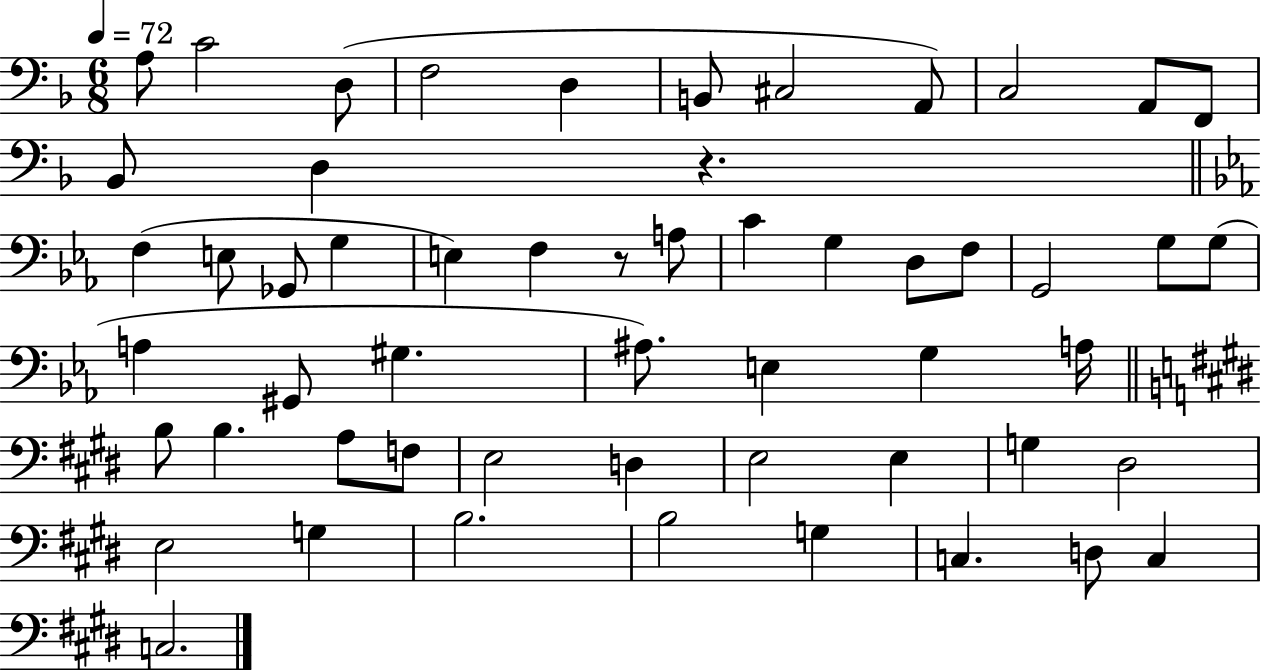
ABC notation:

X:1
T:
M:6/8
L:1/8
Q:1/4=72
K:F clef=bass
A, C4 (D, | F,4 D,2 | =B,, ^C,4 A,,) | C,4 A,, F,, |
B,, D,2 z3 ||
K:Eb clef=bass
(F,2 =E, _G,, =G,2 | =E,2) F,2 z =A, | C2 G,2 D, F, | G,,4 G, (G, |
=A,2 ^G,, ^G,3 | ^A,3/2) =E,2 G,2 =A,/2 ||
K:E clef=bass
B, B,3 A, =F, | E,4 =D,2 | E,4 E,2 | =G,2 D,4 |
E,4 =G,2 | B,6 | B,4 =G,2 | =C,3 =D, =C,2 |
=C,6 |]